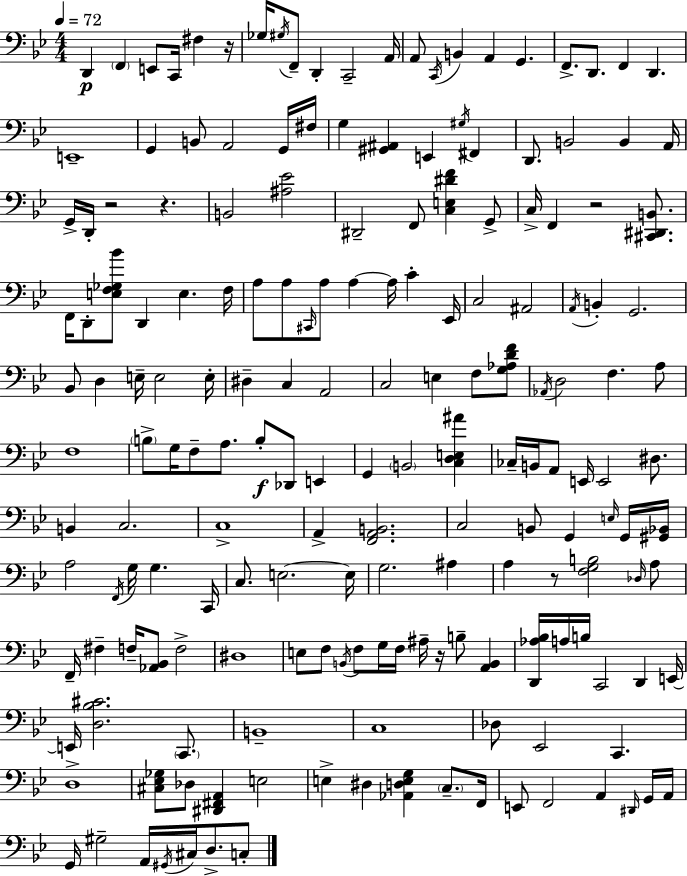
D2/q F2/q E2/e C2/s F#3/q R/s Gb3/s {G#3/s} F2/e D2/q C2/h A2/s A2/e {C2/s} B2/q A2/q G2/q. F2/e. D2/e. F2/q D2/q. E2/w G2/q B2/e A2/h G2/s F#3/s G3/q [G#2,A#2]/q E2/q {G#3/s} F#2/q D2/e. B2/h B2/q A2/s G2/s D2/s R/h R/q. B2/h [A#3,Eb4]/h D#2/h F2/e [C3,E3,D#4,F4]/q G2/e C3/s F2/q R/h [C#2,D#2,B2]/e. F2/s D2/e [E3,F3,Gb3,Bb4]/e D2/q E3/q. F3/s A3/e A3/e {C#2/s} A3/e A3/q A3/s C4/q Eb2/s C3/h A#2/h {A2/s} B2/q G2/h. Bb2/e D3/q E3/s E3/h E3/s D#3/q C3/q A2/h C3/h E3/q F3/e [G3,Ab3,D4,F4]/e {Ab2/s} D3/h F3/q. A3/e F3/w B3/e G3/s F3/e A3/e. B3/e Db2/e E2/q G2/q B2/h [C3,D3,E3,A#4]/q Cb3/s B2/s A2/e E2/s E2/h D#3/e. B2/q C3/h. C3/w A2/q [F2,A2,B2]/h. C3/h B2/e G2/q {E3/s} G2/s [G#2,Bb2]/s A3/h {F2/s} G3/s G3/q. C2/s C3/e. E3/h. E3/s G3/h. A#3/q A3/q R/e [F3,G3,B3]/h {Db3/s} A3/e F2/s F#3/q F3/s [Ab2,Bb2]/e F3/h D#3/w E3/e F3/e {B2/s} F3/e G3/s F3/s A#3/s R/s B3/e [A2,B2]/q [D2,Ab3,Bb3]/s A3/s B3/s C2/h D2/q E2/s E2/s [D3,Bb3,C#4]/h. C2/e. B2/w C3/w Db3/e Eb2/h C2/q. D3/w [C#3,Eb3,Gb3]/e Db3/e [D#2,F#2,A2]/q E3/h E3/q D#3/q [Ab2,D3,E3,G3]/q C3/e. F2/s E2/e F2/h A2/q {D#2/s} G2/s A2/s G2/s G#3/h A2/s {G#2/s} C#3/s D3/e. C3/e